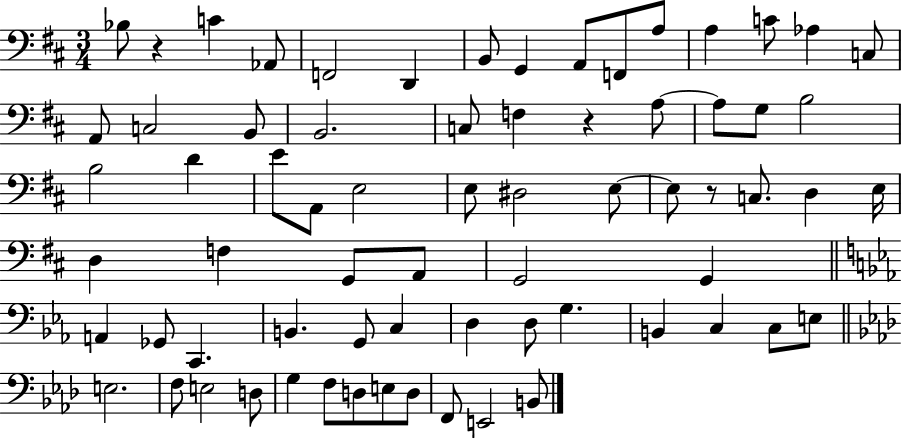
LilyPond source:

{
  \clef bass
  \numericTimeSignature
  \time 3/4
  \key d \major
  bes8 r4 c'4 aes,8 | f,2 d,4 | b,8 g,4 a,8 f,8 a8 | a4 c'8 aes4 c8 | \break a,8 c2 b,8 | b,2. | c8 f4 r4 a8~ | a8 g8 b2 | \break b2 d'4 | e'8 a,8 e2 | e8 dis2 e8~ | e8 r8 c8. d4 e16 | \break d4 f4 g,8 a,8 | g,2 g,4 | \bar "||" \break \key c \minor a,4 ges,8 c,4. | b,4. g,8 c4 | d4 d8 g4. | b,4 c4 c8 e8 | \break \bar "||" \break \key f \minor e2. | f8 e2 d8 | g4 f8 d8 e8 d8 | f,8 e,2 b,8 | \break \bar "|."
}